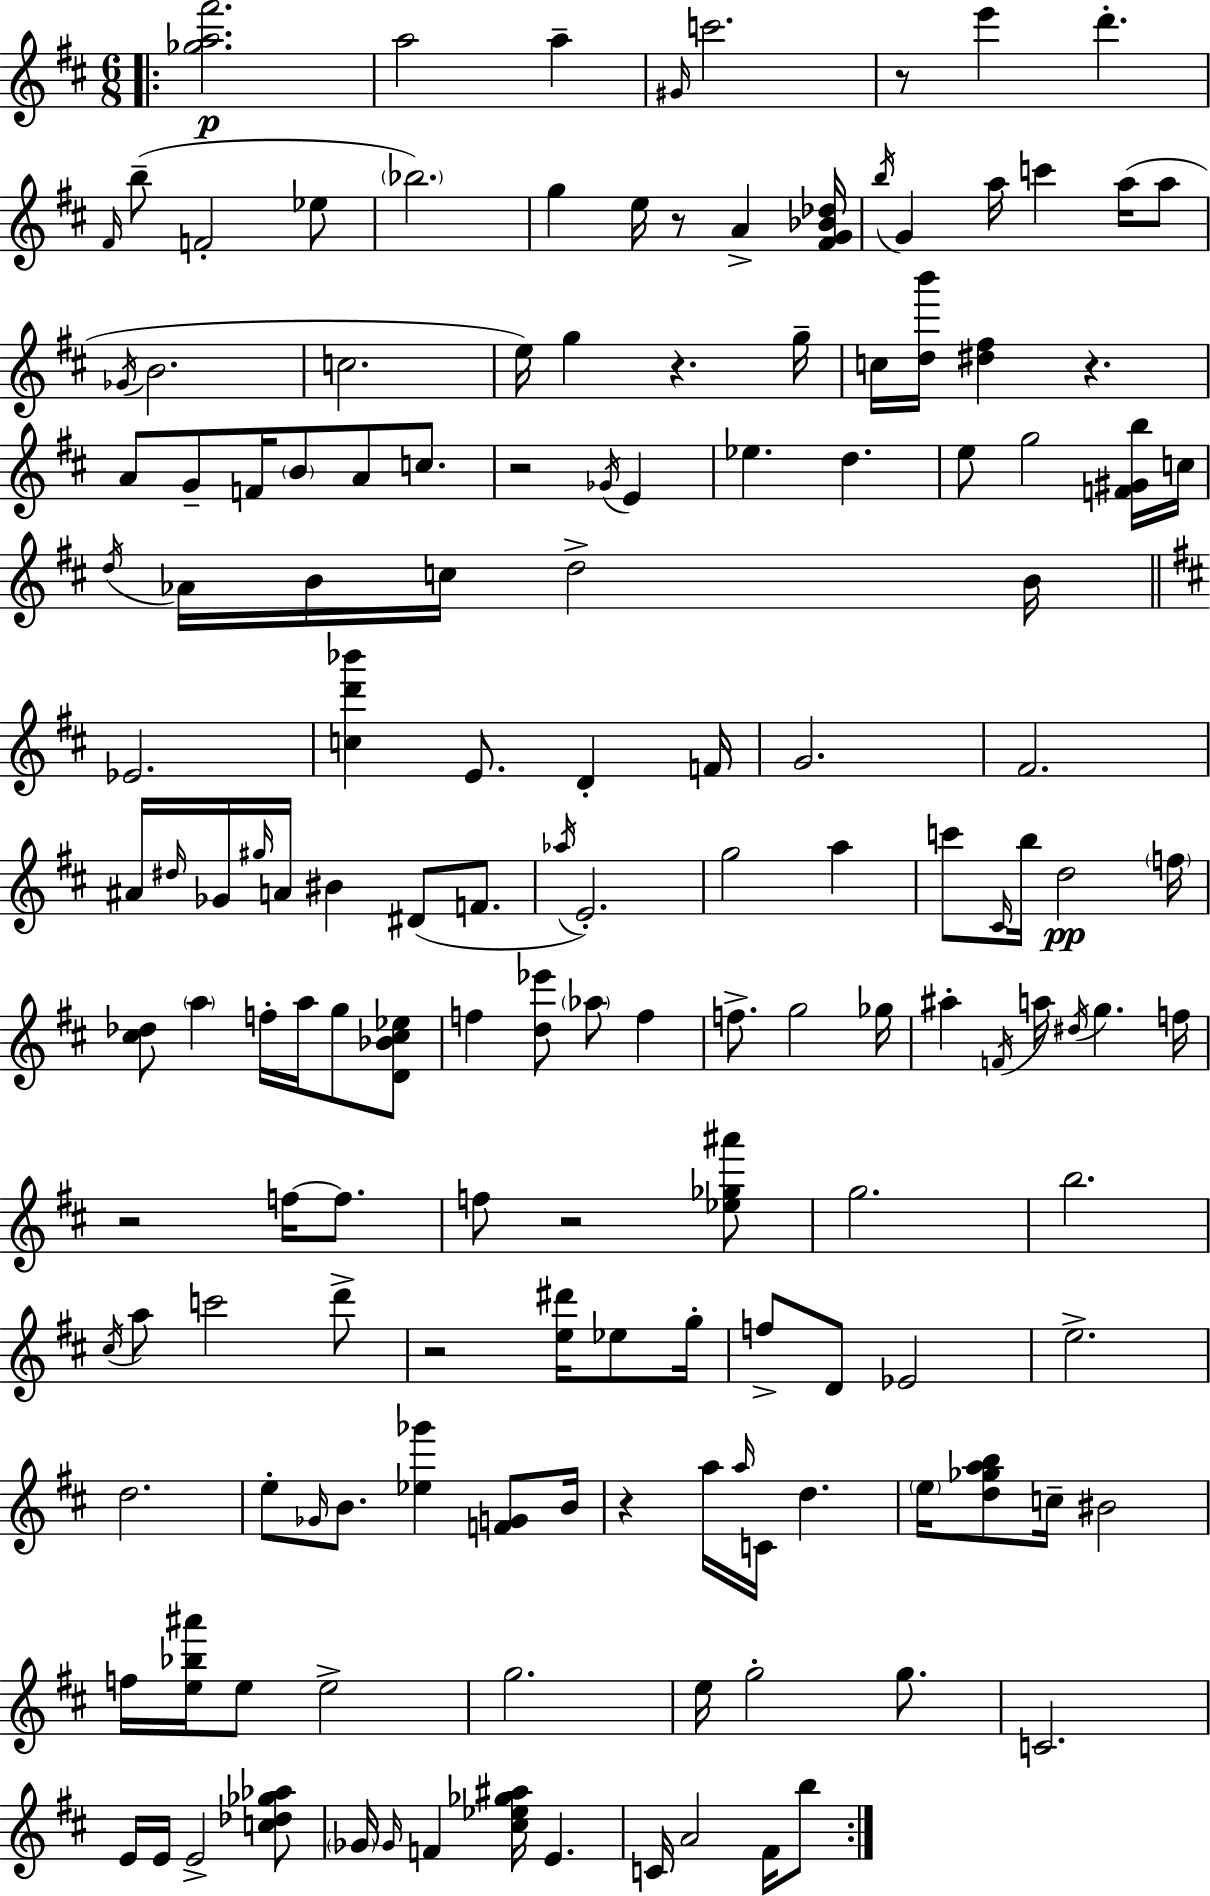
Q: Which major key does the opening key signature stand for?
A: D major